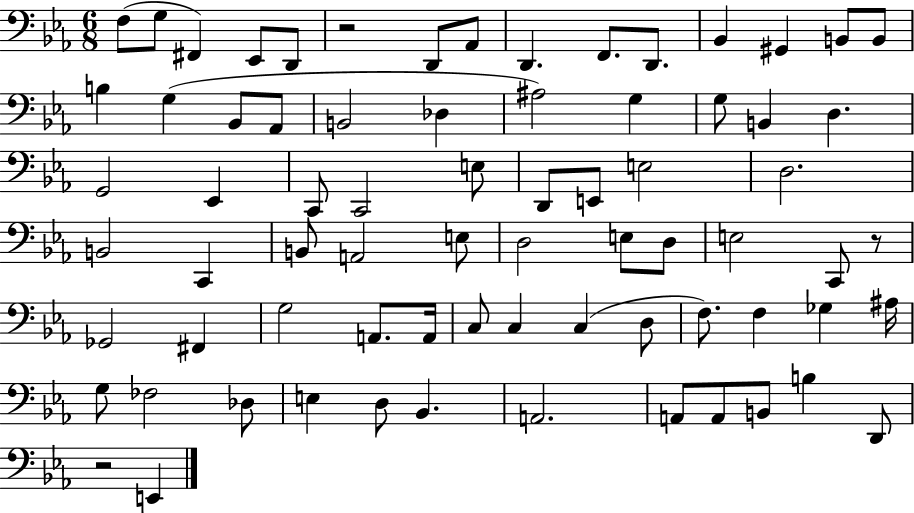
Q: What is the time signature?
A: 6/8